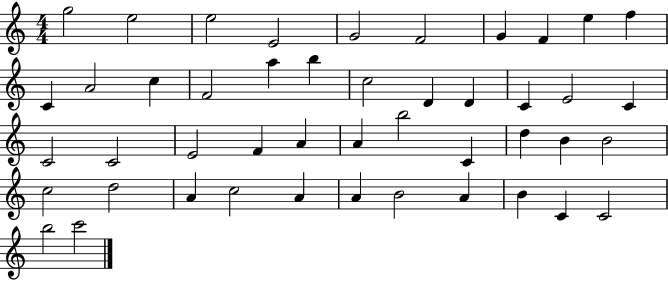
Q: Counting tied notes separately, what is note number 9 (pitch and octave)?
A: E5